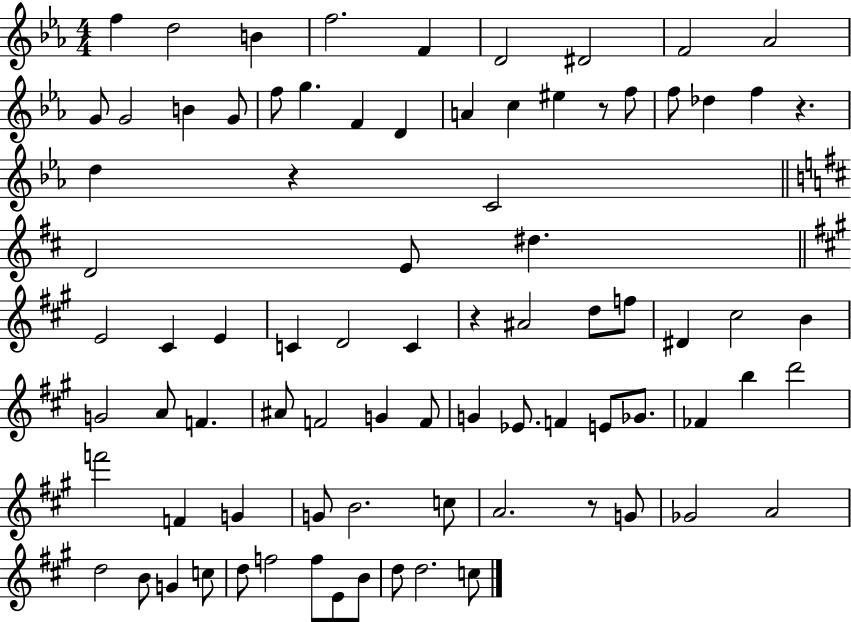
{
  \clef treble
  \numericTimeSignature
  \time 4/4
  \key ees \major
  f''4 d''2 b'4 | f''2. f'4 | d'2 dis'2 | f'2 aes'2 | \break g'8 g'2 b'4 g'8 | f''8 g''4. f'4 d'4 | a'4 c''4 eis''4 r8 f''8 | f''8 des''4 f''4 r4. | \break d''4 r4 c'2 | \bar "||" \break \key b \minor d'2 e'8 dis''4. | \bar "||" \break \key a \major e'2 cis'4 e'4 | c'4 d'2 c'4 | r4 ais'2 d''8 f''8 | dis'4 cis''2 b'4 | \break g'2 a'8 f'4. | ais'8 f'2 g'4 f'8 | g'4 ees'8. f'4 e'8 ges'8. | fes'4 b''4 d'''2 | \break f'''2 f'4 g'4 | g'8 b'2. c''8 | a'2. r8 g'8 | ges'2 a'2 | \break d''2 b'8 g'4 c''8 | d''8 f''2 f''8 e'8 b'8 | d''8 d''2. c''8 | \bar "|."
}